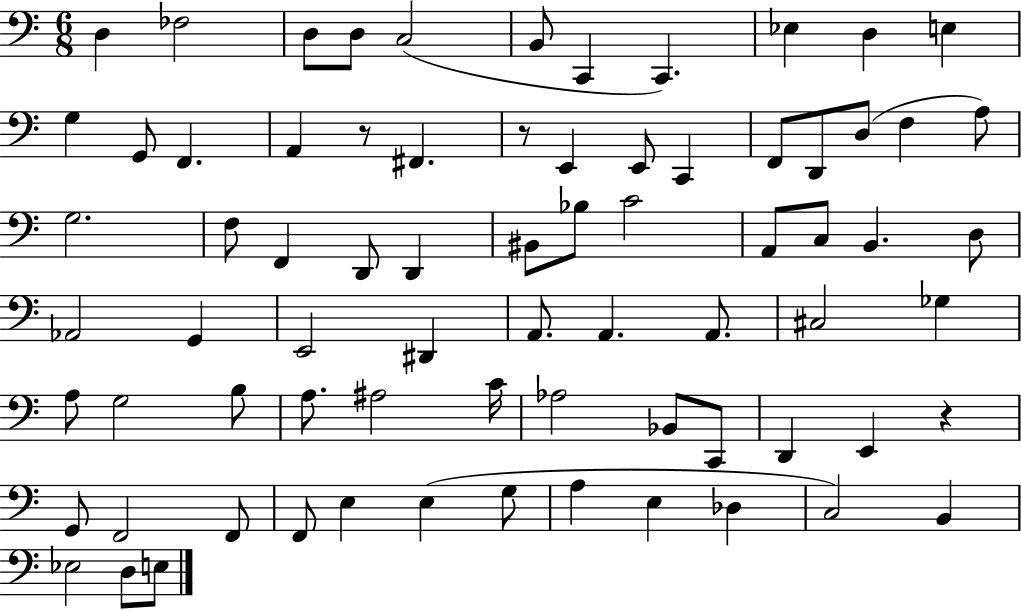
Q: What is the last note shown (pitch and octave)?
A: E3